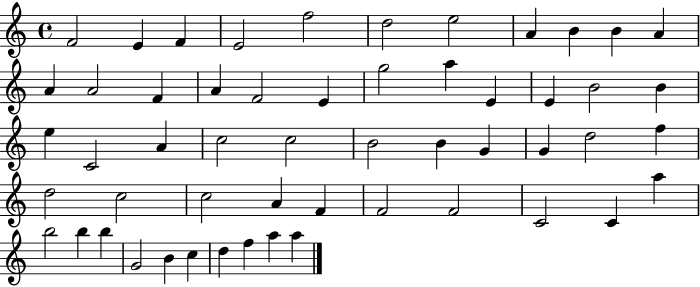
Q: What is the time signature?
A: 4/4